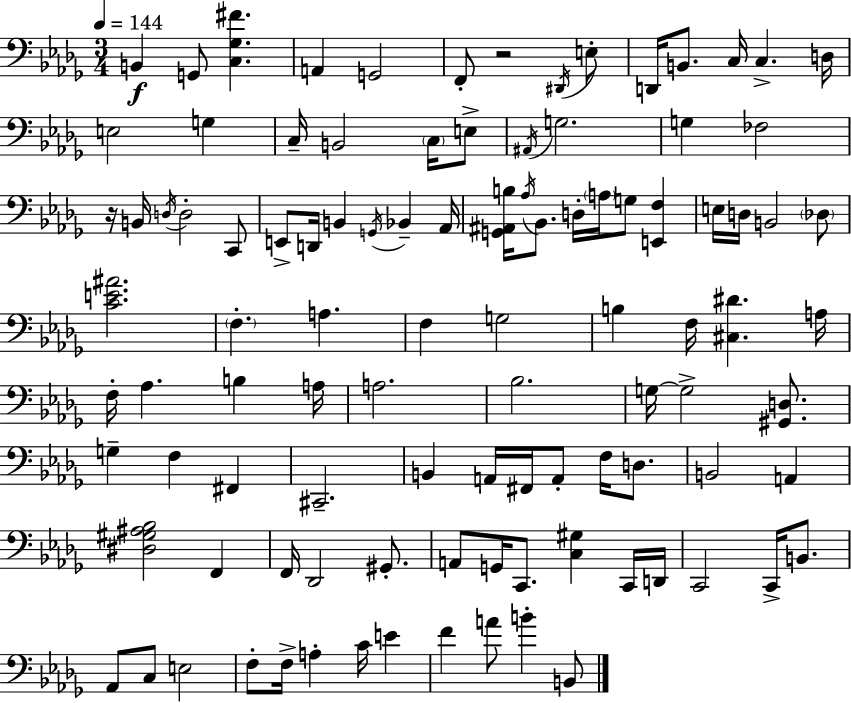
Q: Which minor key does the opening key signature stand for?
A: Bb minor